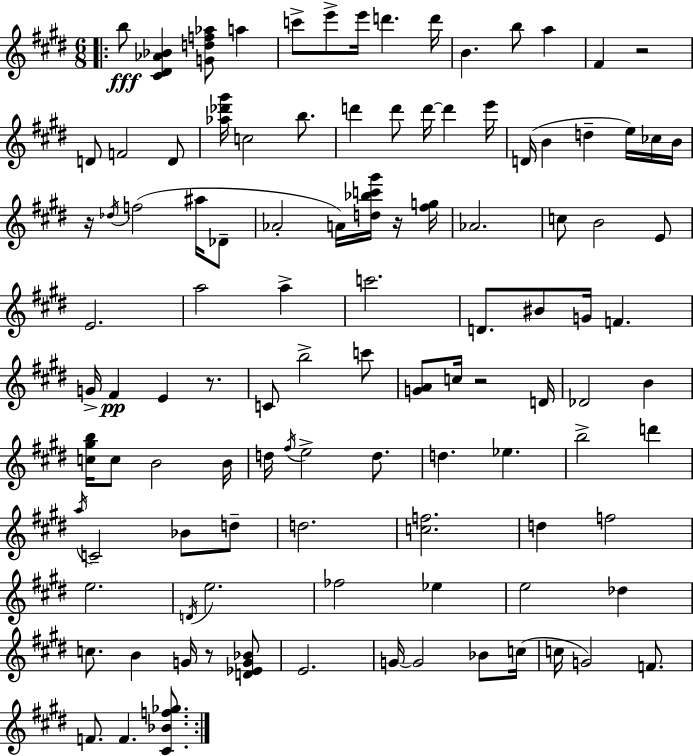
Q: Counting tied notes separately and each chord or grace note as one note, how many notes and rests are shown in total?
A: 109